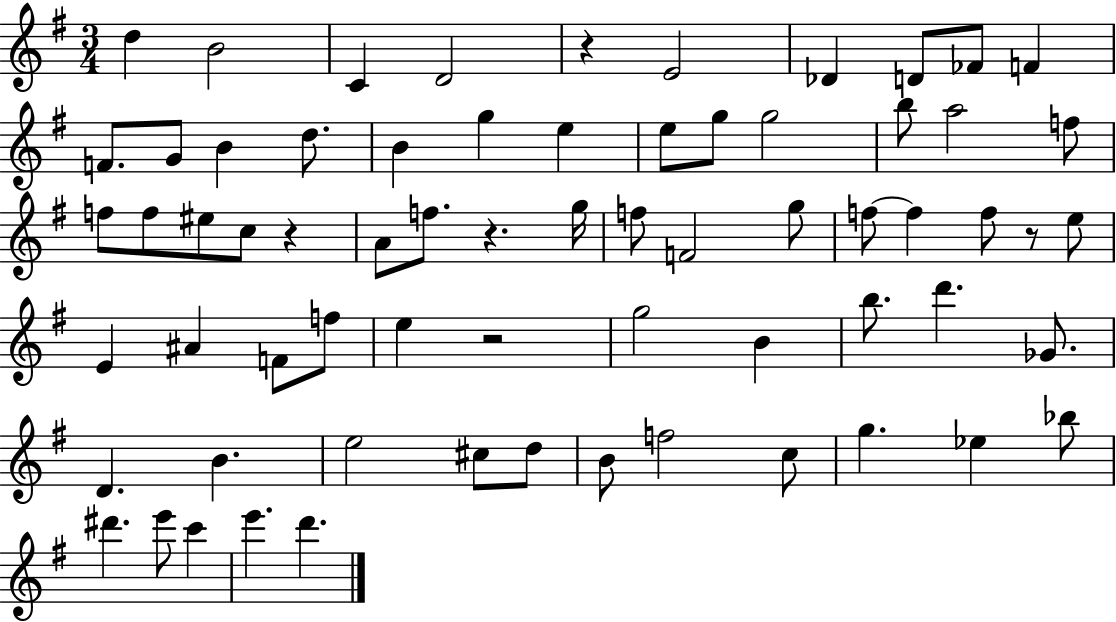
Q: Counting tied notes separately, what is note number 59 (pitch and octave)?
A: E6